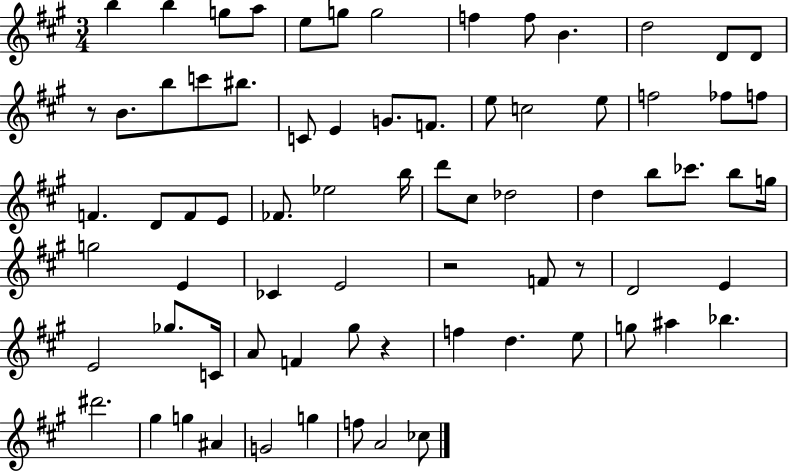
{
  \clef treble
  \numericTimeSignature
  \time 3/4
  \key a \major
  b''4 b''4 g''8 a''8 | e''8 g''8 g''2 | f''4 f''8 b'4. | d''2 d'8 d'8 | \break r8 b'8. b''8 c'''8 bis''8. | c'8 e'4 g'8. f'8. | e''8 c''2 e''8 | f''2 fes''8 f''8 | \break f'4. d'8 f'8 e'8 | fes'8. ees''2 b''16 | d'''8 cis''8 des''2 | d''4 b''8 ces'''8. b''8 g''16 | \break g''2 e'4 | ces'4 e'2 | r2 f'8 r8 | d'2 e'4 | \break e'2 ges''8. c'16 | a'8 f'4 gis''8 r4 | f''4 d''4. e''8 | g''8 ais''4 bes''4. | \break dis'''2. | gis''4 g''4 ais'4 | g'2 g''4 | f''8 a'2 ces''8 | \break \bar "|."
}